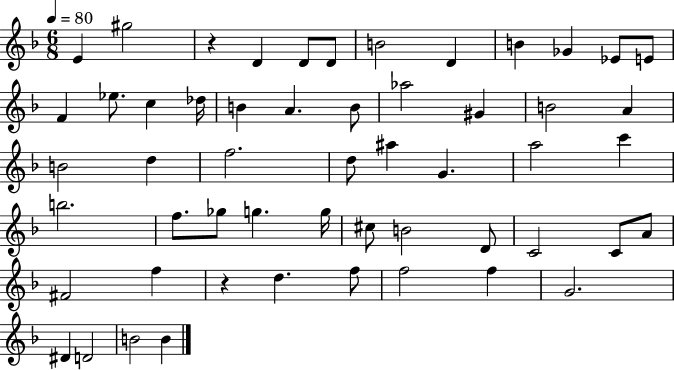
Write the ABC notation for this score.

X:1
T:
M:6/8
L:1/8
Q:1/4=80
K:F
E2 ^g4 | z2 D2 D D | =B4 D2 | =B2 _G2 _E =E |
F2 _e3/2 c2 _d/2 | =B2 A3 =B | _a4 ^G2 | =B4 A2 |
=B4 d2 | f6 | d ^a2 G3 | a4 c'2 |
=b6 | f3/2 _g =g3 =g/2 | ^c =B4 D | C4 C A |
^F4 =f2 | z2 d3 f | f4 f2 | G6 |
^D2 =D4 | =B4 =B2 |]